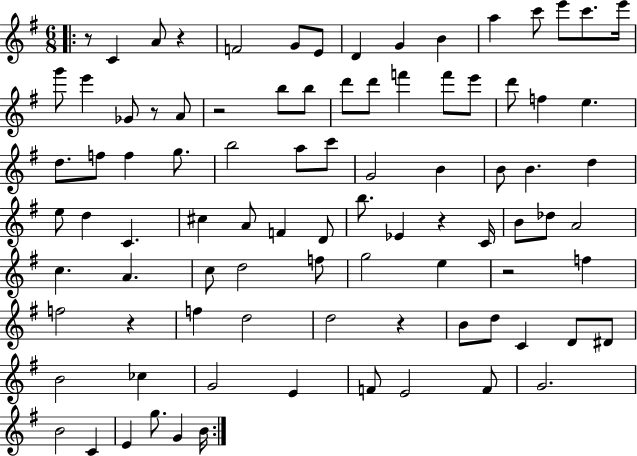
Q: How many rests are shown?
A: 8